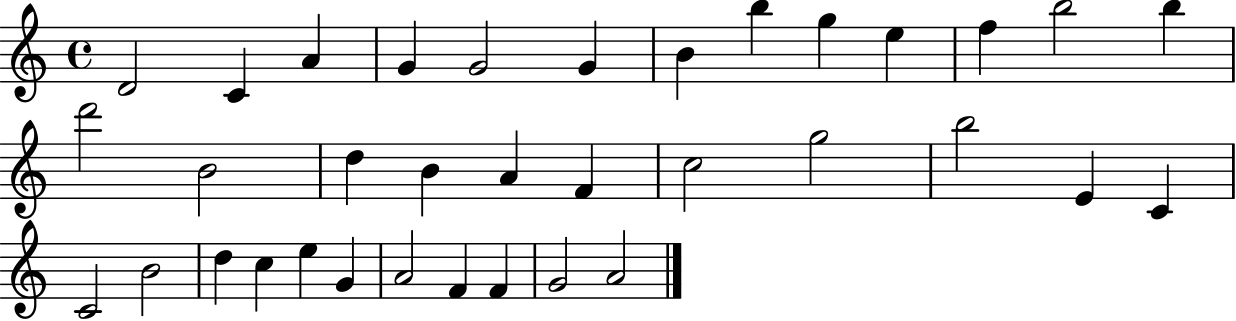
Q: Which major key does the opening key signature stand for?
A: C major